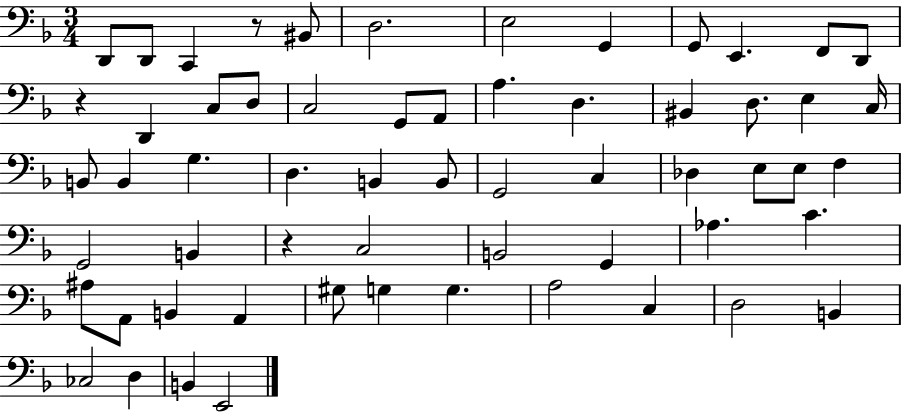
{
  \clef bass
  \numericTimeSignature
  \time 3/4
  \key f \major
  d,8 d,8 c,4 r8 bis,8 | d2. | e2 g,4 | g,8 e,4. f,8 d,8 | \break r4 d,4 c8 d8 | c2 g,8 a,8 | a4. d4. | bis,4 d8. e4 c16 | \break b,8 b,4 g4. | d4. b,4 b,8 | g,2 c4 | des4 e8 e8 f4 | \break g,2 b,4 | r4 c2 | b,2 g,4 | aes4. c'4. | \break ais8 a,8 b,4 a,4 | gis8 g4 g4. | a2 c4 | d2 b,4 | \break ces2 d4 | b,4 e,2 | \bar "|."
}